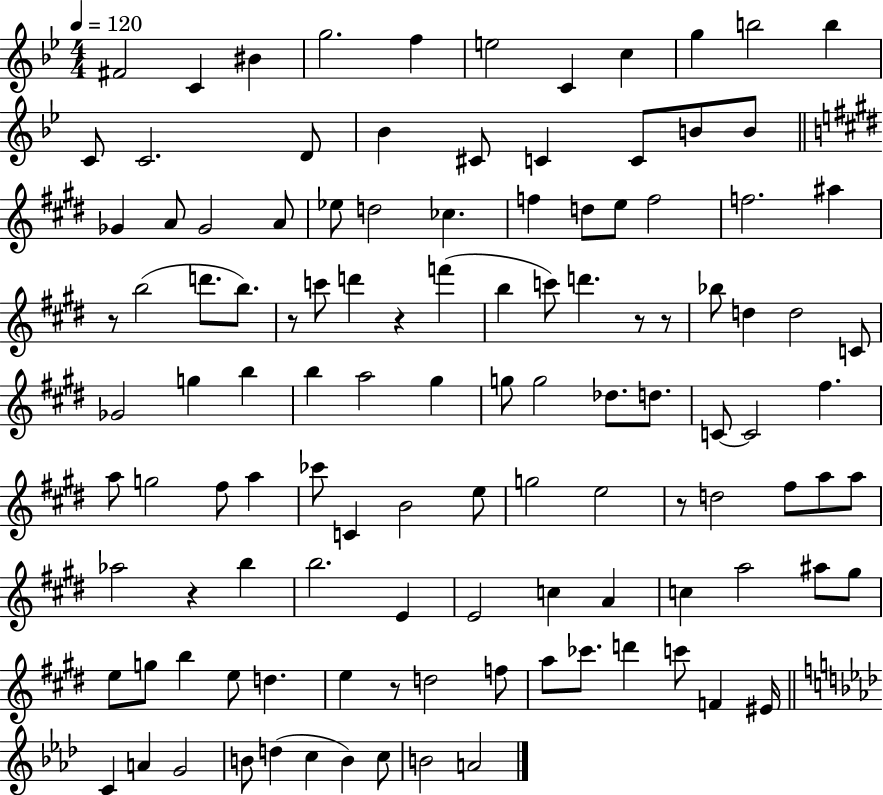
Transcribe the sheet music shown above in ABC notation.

X:1
T:
M:4/4
L:1/8
Q:1/4=120
K:Bb
^F4 C2 ^B2 | g6 f2 | =e4 C2 c2 | g2 =b4 =b2 |
C C6 D | B2 ^C =C2 =C =B =B ||
K:E
_G2 A _G4 A | _e =d4 _c3 | =f2 =d e =f4 | =f6 ^a2 |
z (b4 =d'3/2 b3/2) | z =c' =d'2 z2 (=f'2 | b2 =c') =d'3 z z | _b =d2 =d4 =C |
_G4 =g2 b2 | b2 a4 g2 | =g =g4 _d3/2 =d3/2 | =C- =C4 f3 |
a =g4 f a2 | _c' =C2 B4 e | =g4 e4 | z =d4 f a a |
_a4 z2 b2 | b6 E2 | E4 =c2 A2 | =c2 a4 ^a g |
e =g b2 e =d3 | e2 z =d4 =f | a _c'3/2 =d'2 =c' =F2 ^E/2 ||
K:Fm
C2 =A2 G4 | =B (=d2 c2 =B2) c | =B4 =A4 |]